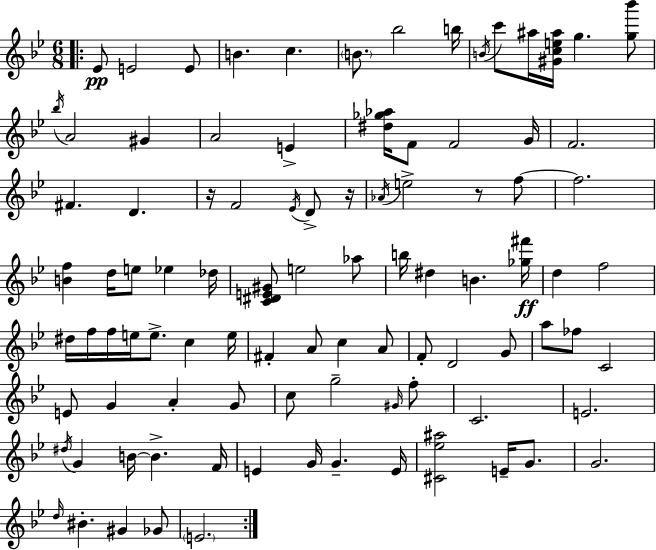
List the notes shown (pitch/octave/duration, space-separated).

Eb4/e E4/h E4/e B4/q. C5/q. B4/e. Bb5/h B5/s {B4/s} C6/e A#5/s [G#4,C5,E5,A#5]/s G5/q. [G5,Bb6]/e {Bb5/s} A4/h G#4/q A4/h E4/q [D#5,Gb5,Ab5]/s F4/e F4/h G4/s F4/h. F#4/q. D4/q. R/s F4/h {Eb4/s} D4/e R/s {Ab4/s} E5/h R/e F5/e F5/h. [B4,F5]/q D5/s E5/e Eb5/q Db5/s [C4,D#4,E4,G#4]/e E5/h Ab5/e B5/s D#5/q B4/q. [Gb5,F#6]/s D5/q F5/h D#5/s F5/s F5/s E5/s E5/e. C5/q E5/s F#4/q A4/e C5/q A4/e F4/e D4/h G4/e A5/e Fb5/e C4/h E4/e G4/q A4/q G4/e C5/e G5/h {G#4/s} F5/e C4/h. E4/h. {D#5/s} G4/q B4/s B4/q. F4/s E4/q G4/s G4/q. E4/s [C#4,Eb5,A#5]/h E4/s G4/e. G4/h. {D5/s} B#4/q. G#4/q Gb4/e E4/h.